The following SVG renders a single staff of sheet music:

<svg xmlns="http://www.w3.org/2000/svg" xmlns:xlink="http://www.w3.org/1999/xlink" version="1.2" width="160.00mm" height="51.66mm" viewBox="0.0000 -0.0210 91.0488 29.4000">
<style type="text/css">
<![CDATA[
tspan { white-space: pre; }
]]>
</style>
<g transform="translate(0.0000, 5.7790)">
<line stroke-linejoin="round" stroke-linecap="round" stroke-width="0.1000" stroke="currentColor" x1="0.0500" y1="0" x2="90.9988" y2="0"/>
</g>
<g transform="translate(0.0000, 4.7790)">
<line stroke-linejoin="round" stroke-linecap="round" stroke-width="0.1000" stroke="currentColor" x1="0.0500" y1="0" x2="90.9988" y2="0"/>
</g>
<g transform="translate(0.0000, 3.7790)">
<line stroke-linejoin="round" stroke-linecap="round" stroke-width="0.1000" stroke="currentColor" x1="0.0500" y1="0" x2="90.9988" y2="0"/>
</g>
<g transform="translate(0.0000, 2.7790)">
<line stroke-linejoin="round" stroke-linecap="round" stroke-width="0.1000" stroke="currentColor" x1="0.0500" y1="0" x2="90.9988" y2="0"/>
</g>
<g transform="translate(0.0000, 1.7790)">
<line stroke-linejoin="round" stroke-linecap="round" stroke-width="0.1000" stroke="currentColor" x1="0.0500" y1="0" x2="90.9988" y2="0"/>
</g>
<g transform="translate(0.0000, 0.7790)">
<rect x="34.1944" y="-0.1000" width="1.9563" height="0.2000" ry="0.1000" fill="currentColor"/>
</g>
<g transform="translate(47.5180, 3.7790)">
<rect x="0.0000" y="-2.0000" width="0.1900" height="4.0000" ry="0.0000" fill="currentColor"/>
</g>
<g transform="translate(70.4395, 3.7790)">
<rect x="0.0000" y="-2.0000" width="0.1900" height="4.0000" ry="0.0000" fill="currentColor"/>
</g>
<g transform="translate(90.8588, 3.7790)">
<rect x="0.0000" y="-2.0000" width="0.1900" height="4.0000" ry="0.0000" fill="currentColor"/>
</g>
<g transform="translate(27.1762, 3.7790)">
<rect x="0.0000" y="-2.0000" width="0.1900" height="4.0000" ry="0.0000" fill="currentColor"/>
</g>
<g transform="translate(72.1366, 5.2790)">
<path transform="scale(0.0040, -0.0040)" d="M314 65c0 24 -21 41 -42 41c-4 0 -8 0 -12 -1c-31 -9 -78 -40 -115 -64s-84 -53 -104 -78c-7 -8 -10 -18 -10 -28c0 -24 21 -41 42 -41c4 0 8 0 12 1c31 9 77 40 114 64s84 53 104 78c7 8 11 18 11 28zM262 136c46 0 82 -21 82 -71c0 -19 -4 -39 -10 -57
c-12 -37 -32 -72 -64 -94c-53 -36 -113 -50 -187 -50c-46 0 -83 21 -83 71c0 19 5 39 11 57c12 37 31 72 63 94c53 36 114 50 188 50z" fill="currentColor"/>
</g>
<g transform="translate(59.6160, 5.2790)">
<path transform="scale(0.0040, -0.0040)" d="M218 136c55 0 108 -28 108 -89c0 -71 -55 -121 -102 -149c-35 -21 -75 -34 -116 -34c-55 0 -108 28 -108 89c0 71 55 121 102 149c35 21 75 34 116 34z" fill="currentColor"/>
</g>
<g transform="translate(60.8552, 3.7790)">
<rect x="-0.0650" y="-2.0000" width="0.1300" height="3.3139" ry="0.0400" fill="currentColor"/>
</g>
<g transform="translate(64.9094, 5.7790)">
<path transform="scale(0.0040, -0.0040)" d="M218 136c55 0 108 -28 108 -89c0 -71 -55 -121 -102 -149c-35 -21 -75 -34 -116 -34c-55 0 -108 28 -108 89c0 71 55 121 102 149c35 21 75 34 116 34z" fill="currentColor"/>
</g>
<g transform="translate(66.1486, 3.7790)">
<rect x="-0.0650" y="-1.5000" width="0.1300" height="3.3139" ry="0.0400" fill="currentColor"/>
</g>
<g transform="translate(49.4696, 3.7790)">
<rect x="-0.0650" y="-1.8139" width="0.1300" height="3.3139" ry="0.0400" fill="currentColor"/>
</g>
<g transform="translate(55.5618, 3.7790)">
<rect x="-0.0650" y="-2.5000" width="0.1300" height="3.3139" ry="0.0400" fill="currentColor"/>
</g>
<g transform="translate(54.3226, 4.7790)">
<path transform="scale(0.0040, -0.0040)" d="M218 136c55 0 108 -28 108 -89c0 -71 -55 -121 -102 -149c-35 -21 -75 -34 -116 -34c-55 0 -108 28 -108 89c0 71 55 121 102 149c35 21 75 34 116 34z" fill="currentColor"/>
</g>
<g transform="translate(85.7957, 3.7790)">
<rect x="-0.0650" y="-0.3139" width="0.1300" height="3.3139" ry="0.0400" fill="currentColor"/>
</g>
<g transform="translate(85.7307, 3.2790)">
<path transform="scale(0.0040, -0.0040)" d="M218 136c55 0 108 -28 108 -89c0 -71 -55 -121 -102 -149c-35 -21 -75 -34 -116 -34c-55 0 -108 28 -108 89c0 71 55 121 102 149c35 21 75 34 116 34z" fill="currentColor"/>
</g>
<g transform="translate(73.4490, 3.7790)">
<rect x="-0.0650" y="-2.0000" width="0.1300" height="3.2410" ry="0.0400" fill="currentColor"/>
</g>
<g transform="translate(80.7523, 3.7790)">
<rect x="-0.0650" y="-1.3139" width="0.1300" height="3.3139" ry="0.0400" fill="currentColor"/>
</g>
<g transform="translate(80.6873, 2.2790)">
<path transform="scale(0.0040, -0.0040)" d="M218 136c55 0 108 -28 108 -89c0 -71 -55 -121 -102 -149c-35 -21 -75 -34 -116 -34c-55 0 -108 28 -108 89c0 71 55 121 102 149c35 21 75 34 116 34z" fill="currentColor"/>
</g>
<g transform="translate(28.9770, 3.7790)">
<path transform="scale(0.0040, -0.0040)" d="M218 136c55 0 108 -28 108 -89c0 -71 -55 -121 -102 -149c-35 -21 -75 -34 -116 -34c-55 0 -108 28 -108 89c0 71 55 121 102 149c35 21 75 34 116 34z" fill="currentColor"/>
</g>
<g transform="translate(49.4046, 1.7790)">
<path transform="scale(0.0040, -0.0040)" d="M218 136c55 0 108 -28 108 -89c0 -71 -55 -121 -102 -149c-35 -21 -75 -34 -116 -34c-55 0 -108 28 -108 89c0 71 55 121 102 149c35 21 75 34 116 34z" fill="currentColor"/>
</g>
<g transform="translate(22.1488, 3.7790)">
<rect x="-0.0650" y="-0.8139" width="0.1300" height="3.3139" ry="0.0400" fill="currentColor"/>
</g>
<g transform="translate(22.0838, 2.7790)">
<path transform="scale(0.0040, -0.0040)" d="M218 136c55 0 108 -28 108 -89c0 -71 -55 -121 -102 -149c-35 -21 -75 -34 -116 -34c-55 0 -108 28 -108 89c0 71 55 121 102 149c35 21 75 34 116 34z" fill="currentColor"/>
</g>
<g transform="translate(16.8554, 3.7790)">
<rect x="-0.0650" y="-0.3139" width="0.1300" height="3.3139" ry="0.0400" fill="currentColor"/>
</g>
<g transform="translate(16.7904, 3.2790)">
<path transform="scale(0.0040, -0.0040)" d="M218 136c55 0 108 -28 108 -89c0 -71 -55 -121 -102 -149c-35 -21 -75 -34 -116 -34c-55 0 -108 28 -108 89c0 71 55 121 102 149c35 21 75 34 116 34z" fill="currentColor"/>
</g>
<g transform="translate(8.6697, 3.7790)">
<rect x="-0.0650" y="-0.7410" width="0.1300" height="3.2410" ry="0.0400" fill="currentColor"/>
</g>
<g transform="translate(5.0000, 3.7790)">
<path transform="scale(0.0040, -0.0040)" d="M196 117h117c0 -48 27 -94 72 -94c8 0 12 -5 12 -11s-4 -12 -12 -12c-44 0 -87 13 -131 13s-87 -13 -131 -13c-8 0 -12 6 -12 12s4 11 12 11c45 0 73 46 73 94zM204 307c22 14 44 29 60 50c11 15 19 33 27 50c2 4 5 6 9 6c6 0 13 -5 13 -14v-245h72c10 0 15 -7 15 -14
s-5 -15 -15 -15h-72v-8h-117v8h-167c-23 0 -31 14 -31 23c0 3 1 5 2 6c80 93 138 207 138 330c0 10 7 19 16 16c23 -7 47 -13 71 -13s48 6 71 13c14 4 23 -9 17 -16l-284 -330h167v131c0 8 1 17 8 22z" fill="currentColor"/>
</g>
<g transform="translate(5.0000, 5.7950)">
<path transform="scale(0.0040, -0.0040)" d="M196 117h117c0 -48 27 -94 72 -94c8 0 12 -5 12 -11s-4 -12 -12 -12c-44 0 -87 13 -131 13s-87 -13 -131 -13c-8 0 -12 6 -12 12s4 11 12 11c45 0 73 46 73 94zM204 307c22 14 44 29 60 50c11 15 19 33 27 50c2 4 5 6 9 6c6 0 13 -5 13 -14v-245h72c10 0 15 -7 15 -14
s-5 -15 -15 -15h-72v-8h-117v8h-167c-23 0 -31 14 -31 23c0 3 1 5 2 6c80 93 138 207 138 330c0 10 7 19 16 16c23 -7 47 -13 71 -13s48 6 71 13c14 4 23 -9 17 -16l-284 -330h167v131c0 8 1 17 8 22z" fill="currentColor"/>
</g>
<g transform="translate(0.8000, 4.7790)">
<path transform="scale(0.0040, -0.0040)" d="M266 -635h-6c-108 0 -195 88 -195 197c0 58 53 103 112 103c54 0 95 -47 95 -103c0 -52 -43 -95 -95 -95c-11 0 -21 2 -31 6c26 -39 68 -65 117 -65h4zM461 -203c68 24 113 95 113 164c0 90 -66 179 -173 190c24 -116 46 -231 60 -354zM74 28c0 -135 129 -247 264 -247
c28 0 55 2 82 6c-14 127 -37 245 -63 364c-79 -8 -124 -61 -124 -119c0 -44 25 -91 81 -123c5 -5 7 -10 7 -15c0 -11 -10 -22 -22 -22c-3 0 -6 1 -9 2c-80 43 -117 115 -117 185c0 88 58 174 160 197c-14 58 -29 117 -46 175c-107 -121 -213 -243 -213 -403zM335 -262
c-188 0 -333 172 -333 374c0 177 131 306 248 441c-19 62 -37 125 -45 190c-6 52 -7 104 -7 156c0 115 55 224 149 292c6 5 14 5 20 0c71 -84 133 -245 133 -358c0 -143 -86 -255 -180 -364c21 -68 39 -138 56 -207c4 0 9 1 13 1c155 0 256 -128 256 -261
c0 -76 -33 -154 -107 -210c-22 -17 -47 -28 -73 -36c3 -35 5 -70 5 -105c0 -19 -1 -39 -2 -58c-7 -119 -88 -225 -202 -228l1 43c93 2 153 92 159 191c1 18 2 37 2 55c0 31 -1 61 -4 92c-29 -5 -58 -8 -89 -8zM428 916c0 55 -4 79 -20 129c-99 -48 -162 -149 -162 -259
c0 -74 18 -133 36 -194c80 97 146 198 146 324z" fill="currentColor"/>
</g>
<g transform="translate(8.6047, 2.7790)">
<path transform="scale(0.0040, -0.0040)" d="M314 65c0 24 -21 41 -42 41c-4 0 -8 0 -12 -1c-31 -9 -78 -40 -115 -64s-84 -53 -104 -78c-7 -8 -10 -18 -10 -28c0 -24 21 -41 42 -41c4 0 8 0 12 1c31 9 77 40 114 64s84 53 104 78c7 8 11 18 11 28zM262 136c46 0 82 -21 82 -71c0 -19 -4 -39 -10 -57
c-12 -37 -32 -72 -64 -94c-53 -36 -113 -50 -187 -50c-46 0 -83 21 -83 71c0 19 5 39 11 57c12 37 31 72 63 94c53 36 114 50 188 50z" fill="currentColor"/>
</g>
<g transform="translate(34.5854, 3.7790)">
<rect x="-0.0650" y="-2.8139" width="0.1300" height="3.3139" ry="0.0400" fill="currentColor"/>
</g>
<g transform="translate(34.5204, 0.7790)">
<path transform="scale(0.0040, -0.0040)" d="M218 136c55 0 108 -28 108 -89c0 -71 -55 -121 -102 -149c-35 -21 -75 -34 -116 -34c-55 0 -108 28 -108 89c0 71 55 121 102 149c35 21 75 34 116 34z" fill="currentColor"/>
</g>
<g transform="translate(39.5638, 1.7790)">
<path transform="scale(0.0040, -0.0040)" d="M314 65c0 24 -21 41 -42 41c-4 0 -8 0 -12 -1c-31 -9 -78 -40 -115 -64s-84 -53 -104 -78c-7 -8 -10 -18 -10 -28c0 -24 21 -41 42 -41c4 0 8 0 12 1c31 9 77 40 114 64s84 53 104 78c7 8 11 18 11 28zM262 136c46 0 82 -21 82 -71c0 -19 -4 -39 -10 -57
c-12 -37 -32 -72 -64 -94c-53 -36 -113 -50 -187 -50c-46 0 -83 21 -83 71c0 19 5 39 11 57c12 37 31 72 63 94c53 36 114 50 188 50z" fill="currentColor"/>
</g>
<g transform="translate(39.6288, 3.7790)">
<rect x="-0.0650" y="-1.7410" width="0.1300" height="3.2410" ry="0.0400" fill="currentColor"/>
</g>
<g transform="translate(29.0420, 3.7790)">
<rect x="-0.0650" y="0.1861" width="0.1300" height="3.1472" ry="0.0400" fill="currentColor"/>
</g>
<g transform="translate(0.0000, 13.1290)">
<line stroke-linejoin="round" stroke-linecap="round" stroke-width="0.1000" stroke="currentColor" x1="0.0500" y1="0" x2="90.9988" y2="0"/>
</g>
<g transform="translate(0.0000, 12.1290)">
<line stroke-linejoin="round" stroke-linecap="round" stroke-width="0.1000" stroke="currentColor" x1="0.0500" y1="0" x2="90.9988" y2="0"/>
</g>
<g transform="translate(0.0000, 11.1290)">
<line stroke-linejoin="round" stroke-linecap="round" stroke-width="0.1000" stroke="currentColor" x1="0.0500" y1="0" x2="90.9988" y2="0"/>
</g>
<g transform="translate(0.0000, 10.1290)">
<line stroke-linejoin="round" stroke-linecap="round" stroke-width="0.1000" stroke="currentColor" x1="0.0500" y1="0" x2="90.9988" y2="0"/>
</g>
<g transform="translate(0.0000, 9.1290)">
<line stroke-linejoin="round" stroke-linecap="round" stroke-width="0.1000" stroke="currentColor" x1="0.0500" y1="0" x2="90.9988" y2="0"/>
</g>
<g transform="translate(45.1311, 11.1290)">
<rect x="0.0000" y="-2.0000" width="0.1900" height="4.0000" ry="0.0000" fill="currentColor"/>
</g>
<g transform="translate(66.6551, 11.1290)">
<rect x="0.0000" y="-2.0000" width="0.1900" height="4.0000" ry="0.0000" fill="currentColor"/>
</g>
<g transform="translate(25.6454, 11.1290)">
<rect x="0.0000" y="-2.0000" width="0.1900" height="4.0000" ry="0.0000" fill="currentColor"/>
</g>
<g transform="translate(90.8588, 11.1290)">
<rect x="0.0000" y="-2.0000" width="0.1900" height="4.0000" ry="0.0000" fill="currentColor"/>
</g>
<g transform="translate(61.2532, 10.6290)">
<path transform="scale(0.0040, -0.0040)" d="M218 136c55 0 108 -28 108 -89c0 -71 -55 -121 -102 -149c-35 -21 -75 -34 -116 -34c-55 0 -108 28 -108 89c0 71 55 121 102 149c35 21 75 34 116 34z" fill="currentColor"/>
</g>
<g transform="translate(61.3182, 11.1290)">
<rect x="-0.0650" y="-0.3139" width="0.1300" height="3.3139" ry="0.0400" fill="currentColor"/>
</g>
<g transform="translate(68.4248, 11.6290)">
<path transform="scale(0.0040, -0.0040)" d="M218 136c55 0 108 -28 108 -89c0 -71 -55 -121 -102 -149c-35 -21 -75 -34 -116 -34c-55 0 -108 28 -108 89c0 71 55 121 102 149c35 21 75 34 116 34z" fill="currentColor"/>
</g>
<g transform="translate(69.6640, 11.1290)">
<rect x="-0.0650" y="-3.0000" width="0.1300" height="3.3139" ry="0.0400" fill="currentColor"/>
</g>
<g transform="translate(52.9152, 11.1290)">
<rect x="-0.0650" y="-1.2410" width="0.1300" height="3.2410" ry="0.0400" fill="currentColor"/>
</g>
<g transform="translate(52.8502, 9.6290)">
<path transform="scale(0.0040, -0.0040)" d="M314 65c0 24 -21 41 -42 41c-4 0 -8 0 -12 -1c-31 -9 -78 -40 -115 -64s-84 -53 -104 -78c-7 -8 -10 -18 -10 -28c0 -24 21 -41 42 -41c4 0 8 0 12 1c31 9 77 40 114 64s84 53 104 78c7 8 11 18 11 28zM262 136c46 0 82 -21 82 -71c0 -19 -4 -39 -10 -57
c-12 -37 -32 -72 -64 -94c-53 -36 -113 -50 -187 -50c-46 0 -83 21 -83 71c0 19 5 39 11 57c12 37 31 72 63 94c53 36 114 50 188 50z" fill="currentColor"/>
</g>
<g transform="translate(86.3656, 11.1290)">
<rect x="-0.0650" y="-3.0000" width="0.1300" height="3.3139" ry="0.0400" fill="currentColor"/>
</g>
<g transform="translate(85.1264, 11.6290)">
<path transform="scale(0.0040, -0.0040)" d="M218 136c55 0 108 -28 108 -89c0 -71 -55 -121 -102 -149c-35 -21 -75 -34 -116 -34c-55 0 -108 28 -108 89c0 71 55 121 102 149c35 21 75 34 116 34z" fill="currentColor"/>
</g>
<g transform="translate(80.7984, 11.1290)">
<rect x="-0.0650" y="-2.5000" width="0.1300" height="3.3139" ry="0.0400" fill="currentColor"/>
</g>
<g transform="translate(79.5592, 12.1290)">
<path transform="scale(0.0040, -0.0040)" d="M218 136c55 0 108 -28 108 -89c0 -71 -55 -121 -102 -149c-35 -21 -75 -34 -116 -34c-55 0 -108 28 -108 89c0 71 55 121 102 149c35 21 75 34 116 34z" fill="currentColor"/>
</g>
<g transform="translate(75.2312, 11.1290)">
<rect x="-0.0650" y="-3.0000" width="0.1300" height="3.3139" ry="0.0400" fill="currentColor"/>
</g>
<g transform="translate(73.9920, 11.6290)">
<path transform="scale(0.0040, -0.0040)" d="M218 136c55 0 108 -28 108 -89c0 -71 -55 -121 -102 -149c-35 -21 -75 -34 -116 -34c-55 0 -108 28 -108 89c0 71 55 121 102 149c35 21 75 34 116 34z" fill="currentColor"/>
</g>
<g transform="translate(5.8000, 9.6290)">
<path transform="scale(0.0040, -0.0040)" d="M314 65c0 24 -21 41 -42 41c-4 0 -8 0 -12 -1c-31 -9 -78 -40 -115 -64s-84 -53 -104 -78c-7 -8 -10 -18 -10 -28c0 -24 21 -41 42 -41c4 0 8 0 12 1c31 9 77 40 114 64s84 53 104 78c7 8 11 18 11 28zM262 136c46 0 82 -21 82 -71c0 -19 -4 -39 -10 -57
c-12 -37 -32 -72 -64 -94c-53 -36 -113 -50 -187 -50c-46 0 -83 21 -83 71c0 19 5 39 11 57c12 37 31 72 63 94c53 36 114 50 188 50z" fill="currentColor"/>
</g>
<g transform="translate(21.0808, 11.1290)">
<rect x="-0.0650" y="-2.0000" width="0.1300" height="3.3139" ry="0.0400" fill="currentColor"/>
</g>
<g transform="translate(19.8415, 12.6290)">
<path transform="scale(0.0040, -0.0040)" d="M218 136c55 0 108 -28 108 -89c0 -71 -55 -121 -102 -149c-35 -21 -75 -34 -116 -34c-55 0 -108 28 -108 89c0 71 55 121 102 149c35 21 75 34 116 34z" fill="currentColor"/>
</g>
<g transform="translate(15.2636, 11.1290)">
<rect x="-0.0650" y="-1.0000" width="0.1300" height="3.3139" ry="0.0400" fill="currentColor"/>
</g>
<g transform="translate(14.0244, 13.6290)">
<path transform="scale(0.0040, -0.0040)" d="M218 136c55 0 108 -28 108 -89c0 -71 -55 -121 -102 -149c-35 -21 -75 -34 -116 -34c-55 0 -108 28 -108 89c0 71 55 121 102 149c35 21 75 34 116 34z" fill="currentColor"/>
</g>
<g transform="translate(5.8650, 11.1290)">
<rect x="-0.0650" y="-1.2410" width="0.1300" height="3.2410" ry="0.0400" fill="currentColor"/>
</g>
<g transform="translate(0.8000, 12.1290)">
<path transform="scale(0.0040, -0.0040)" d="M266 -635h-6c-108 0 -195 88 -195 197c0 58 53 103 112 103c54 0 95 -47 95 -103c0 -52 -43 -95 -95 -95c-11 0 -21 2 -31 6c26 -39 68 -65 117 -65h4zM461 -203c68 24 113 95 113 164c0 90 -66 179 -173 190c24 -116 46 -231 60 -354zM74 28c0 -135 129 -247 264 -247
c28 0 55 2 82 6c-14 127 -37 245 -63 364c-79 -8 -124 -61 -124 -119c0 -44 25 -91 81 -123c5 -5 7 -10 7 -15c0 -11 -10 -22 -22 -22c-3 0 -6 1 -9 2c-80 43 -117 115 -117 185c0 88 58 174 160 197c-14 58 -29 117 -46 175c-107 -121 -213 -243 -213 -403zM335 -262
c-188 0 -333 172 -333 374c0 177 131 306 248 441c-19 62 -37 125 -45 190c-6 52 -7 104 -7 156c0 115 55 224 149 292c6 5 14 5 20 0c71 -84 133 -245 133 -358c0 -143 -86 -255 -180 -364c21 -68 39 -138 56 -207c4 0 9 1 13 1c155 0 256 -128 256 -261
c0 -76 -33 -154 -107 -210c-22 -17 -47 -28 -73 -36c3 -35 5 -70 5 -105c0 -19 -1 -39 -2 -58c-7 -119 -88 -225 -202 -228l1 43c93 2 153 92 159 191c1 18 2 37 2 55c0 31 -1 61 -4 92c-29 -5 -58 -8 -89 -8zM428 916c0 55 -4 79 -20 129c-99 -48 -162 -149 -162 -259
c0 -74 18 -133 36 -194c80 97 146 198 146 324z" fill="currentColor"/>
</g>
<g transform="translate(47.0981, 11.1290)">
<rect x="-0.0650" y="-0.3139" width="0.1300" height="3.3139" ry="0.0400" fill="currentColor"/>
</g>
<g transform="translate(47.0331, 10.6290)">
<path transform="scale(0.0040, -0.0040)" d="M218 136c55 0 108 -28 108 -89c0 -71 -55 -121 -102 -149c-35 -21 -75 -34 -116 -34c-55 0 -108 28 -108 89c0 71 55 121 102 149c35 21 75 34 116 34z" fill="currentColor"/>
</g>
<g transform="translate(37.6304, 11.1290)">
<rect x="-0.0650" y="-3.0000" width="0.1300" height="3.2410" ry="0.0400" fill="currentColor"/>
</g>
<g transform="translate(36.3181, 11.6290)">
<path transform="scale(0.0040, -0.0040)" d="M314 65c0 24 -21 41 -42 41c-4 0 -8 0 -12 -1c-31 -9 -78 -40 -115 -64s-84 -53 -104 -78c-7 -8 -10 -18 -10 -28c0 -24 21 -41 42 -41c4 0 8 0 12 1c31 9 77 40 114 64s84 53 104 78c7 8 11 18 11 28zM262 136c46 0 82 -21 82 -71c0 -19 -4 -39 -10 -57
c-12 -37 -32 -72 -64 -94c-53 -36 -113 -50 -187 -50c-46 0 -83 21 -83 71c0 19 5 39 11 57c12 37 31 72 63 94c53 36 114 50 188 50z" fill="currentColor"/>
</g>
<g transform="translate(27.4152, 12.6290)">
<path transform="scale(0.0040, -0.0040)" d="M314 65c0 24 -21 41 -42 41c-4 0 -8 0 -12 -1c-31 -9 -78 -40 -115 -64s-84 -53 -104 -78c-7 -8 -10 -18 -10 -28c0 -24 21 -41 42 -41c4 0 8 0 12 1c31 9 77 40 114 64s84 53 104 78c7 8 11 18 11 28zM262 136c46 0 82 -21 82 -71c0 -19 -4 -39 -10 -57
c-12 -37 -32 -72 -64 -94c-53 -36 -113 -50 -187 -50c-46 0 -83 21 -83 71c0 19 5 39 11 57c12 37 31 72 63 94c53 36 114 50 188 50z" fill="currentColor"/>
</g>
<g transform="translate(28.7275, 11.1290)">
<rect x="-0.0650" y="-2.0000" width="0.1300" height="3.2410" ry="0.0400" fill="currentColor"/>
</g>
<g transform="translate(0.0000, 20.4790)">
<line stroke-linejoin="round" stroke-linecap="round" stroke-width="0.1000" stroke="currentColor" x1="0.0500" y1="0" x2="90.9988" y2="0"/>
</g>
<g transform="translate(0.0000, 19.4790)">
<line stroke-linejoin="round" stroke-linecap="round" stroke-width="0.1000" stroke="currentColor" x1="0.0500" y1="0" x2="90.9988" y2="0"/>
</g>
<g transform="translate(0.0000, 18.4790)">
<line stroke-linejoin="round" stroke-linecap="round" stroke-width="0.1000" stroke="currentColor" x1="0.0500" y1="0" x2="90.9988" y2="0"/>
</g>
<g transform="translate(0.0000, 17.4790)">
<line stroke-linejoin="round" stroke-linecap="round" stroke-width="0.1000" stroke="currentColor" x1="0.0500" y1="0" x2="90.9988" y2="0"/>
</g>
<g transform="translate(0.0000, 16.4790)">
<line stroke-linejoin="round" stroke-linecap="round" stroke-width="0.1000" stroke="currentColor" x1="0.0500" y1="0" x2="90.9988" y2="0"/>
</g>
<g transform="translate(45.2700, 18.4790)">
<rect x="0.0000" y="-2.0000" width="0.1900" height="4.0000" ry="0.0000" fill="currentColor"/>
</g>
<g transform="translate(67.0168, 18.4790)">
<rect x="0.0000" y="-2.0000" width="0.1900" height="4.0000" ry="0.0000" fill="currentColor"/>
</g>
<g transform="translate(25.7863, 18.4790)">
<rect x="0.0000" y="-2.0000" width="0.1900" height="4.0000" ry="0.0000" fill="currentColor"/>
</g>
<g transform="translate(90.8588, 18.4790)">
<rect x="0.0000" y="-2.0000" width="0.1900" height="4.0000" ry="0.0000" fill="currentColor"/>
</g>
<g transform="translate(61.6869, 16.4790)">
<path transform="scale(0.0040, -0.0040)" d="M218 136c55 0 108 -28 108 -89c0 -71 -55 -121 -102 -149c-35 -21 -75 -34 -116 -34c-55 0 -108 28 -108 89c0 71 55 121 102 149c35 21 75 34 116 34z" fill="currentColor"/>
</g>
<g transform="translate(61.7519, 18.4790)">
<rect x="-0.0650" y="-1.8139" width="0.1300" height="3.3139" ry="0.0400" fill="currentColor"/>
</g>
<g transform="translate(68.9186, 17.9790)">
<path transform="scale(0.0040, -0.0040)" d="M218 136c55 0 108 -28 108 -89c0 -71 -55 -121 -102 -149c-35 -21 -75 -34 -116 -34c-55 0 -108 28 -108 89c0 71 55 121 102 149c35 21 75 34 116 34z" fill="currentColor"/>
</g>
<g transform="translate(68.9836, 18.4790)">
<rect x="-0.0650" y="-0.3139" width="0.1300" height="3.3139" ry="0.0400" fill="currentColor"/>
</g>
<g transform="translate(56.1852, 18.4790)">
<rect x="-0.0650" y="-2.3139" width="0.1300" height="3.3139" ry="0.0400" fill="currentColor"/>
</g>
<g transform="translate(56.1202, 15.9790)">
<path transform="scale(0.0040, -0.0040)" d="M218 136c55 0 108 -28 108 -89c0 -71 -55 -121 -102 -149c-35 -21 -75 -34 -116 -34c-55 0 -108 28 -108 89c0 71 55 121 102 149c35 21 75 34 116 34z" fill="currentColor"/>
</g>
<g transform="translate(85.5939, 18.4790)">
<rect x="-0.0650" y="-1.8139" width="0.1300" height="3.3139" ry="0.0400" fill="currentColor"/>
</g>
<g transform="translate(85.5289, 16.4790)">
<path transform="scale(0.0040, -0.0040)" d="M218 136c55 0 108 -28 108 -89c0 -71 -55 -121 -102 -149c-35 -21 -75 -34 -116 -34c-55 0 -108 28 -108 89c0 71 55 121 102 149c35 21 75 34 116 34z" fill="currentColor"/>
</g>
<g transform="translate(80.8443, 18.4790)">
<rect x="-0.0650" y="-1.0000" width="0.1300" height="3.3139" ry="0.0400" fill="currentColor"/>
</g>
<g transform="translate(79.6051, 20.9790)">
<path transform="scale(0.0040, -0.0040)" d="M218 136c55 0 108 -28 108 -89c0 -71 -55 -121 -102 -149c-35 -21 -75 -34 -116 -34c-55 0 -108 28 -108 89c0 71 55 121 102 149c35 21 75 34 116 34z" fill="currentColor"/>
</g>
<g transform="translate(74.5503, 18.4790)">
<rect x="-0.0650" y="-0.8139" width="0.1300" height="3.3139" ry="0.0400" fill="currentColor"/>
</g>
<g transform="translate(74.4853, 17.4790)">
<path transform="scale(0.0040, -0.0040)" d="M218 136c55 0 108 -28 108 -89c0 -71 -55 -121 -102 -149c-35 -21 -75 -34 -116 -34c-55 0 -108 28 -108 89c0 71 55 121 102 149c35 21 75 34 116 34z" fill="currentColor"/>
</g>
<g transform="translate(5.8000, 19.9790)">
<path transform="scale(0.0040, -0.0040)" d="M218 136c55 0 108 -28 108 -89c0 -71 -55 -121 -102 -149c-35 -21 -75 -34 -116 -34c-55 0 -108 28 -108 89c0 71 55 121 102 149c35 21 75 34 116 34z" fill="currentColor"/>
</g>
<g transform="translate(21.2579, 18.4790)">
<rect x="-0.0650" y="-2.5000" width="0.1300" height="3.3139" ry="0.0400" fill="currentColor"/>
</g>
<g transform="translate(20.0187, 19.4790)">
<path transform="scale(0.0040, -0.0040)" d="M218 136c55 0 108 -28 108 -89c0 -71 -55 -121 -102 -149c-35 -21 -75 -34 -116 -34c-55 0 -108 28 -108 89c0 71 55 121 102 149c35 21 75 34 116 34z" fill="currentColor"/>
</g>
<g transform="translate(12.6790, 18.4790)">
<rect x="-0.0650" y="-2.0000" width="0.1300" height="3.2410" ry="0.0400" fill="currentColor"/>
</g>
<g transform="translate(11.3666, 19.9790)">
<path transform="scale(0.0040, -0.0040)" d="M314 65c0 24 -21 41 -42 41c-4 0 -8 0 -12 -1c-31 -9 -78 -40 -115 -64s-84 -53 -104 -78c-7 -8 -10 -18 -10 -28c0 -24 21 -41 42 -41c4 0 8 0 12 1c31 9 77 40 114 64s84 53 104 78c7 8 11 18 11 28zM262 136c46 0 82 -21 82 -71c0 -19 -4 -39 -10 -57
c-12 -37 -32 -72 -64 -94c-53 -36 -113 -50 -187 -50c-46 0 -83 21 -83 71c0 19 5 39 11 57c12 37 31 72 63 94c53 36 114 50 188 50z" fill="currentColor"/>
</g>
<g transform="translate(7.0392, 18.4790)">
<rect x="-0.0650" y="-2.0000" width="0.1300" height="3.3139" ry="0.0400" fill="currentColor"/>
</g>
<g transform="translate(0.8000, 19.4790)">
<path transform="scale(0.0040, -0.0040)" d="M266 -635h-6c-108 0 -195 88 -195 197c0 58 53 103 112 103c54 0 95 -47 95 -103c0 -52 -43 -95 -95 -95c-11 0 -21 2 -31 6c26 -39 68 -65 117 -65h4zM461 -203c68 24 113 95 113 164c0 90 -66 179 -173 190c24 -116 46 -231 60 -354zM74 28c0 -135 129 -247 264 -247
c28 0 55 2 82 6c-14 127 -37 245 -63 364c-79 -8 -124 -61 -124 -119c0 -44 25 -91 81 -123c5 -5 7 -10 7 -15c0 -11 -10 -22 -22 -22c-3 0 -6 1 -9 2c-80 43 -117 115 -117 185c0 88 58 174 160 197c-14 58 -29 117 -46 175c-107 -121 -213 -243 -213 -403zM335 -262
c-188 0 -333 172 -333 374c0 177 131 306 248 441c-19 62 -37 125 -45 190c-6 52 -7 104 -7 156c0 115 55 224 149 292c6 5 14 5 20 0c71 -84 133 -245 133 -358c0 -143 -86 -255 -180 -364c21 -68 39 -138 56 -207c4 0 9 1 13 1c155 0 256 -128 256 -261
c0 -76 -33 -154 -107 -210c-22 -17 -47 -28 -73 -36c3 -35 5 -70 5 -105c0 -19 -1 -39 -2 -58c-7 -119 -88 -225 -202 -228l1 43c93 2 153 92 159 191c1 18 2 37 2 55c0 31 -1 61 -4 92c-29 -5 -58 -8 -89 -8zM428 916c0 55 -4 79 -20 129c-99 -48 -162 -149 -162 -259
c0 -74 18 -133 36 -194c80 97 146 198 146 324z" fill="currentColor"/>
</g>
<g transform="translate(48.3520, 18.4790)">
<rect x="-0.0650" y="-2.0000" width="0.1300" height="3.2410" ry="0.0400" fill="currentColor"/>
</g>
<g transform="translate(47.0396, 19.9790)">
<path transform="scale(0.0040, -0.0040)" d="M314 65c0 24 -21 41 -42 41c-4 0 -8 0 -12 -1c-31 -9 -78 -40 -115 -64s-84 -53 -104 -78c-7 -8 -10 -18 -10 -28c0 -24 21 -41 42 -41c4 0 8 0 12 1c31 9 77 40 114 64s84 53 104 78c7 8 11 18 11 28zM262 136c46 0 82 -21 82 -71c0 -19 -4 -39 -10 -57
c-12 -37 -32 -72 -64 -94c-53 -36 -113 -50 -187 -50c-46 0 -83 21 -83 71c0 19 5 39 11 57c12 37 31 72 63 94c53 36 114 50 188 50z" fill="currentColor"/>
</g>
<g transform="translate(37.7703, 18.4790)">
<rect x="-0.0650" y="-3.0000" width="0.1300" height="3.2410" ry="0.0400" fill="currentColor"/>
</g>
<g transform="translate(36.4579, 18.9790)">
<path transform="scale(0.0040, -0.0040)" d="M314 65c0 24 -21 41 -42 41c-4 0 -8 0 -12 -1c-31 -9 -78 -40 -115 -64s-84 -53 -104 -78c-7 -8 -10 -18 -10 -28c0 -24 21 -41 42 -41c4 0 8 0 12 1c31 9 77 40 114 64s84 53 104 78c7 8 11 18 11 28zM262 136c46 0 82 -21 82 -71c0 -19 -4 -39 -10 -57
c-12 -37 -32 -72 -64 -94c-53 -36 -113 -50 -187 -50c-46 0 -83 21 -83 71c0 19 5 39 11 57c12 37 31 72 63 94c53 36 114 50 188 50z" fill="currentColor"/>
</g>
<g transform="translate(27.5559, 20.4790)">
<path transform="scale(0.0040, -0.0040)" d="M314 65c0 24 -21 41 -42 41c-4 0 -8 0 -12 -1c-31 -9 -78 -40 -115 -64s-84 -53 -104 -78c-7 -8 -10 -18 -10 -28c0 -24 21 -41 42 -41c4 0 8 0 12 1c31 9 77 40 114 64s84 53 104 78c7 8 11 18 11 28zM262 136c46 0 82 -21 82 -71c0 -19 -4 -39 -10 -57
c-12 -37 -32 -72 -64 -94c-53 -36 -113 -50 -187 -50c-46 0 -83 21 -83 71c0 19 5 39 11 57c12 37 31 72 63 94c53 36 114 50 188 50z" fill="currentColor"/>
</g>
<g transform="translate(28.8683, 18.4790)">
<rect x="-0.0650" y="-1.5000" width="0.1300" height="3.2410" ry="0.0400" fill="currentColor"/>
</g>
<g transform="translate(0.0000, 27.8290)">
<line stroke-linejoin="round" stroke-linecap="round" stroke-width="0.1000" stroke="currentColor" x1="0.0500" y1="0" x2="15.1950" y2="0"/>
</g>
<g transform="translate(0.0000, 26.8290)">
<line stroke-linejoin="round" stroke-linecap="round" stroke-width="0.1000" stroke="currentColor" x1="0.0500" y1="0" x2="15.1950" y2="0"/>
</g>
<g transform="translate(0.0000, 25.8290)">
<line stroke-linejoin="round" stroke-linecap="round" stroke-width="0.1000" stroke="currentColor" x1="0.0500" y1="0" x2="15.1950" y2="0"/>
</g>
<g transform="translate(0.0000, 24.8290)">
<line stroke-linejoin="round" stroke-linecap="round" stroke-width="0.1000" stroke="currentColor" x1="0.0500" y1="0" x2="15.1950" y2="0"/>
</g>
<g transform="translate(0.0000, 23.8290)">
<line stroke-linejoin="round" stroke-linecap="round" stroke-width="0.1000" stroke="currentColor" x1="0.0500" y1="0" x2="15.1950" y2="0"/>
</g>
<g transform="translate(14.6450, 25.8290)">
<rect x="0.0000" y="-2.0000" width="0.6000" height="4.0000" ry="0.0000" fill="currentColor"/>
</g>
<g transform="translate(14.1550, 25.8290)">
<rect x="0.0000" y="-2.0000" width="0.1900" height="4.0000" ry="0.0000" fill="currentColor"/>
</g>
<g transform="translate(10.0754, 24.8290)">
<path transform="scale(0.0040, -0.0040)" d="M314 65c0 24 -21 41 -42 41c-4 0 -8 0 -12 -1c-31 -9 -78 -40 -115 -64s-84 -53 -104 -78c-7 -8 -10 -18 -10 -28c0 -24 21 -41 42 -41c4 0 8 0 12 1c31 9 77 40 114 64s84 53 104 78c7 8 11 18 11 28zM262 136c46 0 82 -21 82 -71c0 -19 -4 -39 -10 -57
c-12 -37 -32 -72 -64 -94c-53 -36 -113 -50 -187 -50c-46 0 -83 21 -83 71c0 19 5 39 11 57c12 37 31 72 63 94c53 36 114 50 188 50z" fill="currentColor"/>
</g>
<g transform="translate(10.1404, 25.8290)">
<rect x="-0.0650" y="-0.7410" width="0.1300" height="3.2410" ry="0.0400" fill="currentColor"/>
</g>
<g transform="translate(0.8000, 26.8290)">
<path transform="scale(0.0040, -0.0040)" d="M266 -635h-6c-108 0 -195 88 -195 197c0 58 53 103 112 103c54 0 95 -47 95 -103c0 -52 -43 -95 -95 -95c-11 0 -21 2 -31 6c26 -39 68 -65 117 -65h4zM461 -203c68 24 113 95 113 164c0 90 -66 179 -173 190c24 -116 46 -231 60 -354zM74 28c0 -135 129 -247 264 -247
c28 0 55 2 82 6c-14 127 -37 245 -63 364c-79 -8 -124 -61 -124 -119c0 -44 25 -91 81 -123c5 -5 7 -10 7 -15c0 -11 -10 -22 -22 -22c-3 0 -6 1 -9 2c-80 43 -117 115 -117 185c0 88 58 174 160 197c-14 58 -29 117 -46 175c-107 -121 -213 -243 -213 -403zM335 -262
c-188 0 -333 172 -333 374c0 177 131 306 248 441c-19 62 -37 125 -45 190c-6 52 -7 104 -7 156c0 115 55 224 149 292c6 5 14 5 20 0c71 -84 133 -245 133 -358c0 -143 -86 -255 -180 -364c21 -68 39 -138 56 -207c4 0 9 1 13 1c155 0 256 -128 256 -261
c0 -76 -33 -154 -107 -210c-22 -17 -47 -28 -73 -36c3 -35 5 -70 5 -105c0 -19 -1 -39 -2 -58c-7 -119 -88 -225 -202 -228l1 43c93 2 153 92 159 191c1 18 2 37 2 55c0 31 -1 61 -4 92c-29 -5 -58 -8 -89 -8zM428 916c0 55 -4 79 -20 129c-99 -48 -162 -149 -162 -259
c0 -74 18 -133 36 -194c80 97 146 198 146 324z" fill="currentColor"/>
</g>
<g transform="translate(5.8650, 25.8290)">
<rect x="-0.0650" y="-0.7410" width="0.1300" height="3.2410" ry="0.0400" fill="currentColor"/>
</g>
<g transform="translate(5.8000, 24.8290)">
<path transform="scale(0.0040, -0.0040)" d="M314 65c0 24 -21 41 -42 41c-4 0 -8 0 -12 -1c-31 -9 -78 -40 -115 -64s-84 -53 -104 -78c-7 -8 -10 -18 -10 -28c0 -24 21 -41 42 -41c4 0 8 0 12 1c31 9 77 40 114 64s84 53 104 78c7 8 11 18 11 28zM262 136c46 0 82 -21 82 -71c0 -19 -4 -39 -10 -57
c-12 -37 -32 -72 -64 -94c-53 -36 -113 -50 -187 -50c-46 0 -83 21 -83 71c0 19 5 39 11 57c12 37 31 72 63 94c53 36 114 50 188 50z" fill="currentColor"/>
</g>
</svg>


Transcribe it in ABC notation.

X:1
T:
M:4/4
L:1/8
K:C
d4 c2 d2 | B2 a2 f4 | f2 G2 F2 E2 | F4 e2 c2 |
e4 D2 F2 | F4 A4 | c2 e4 c2 | A2 A2 G2 A2 |
F2 F4 G2 | E4 A4 | F4 g2 f2 | c2 d2 D2 f2 |
d4 d4 |]